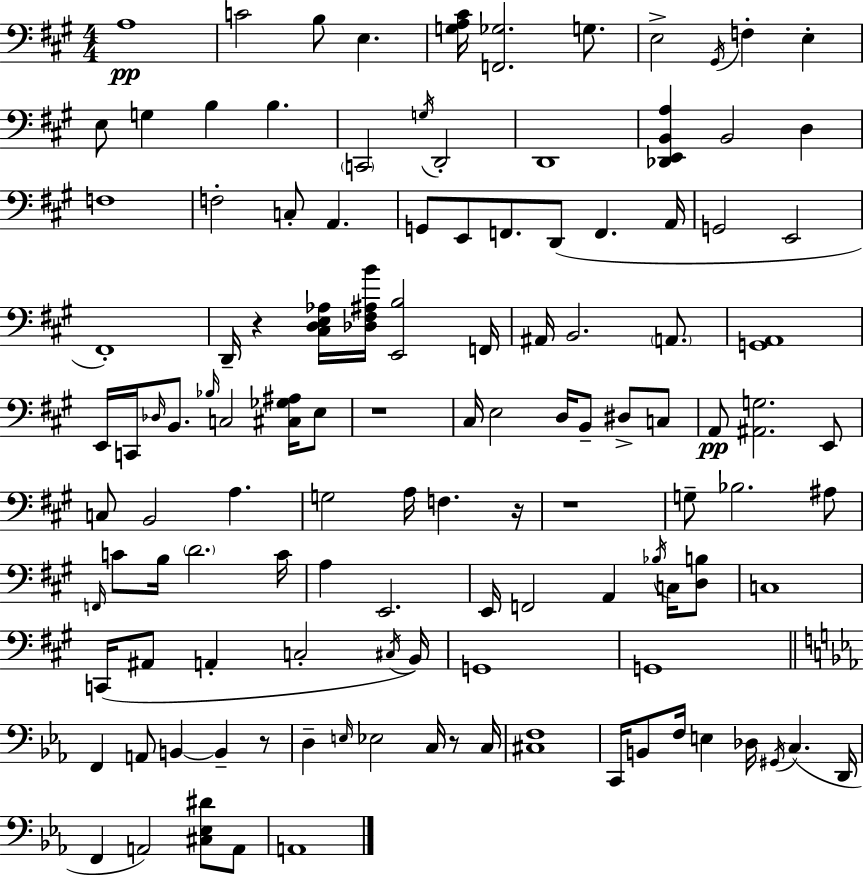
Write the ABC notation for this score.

X:1
T:
M:4/4
L:1/8
K:A clef=bass
!pp!A,8 | =C4 B, E,3 | [=G,A,C]/2 [=F,,_G,]6 =G,3/2 | !accent!E,4 {/G,,/2} .=F,2 .E,2 |
E, =G,2 B,2 B,3 | =C,,4 {/=G,/2} .D,,4 | D,,8 | [_D,,E,,B,,A,]2 B,,4 =D,2 |
=F,8 | .=F,4 .=C, A,,3 | =G,, E,, =F,,3/2 (D,, =F,,3 A,,/2 | =G,,4 E,,4 |
.F,,8) | !tenuto!D,,/2 z2 [C,D,E,_A,]/2 [_D,F,^A,B]/2 [E,,B,]4 =F,,/2 | ^A,,/2 B,,6 =A,,3/2 | [=G,,A,,]8 |
E,,/2 =C,,/2 {_D,/2} B,,3/2 {_B,/2} =C,4 [^C,_G,^A,]/2 E, | z8 | C,/2 E,4 D,/2 !tenuto!B,, !accent!^D, =C, | !pp!A,, [^A,,=G,]6 E,, |
=C, B,,4 A,3 | =G,4 A,/2 =F,3 z/2 | z8 | !tenuto!=G, _B,6 ^A, |
{=F,,/2} =C B,/2 D6 =C/2 | A,2 E,,6 | E,,/2 =F,,4 A,,2 {/_B,/2} =C,/2 [D,=B,] | =C,8 |
(=C,,/2 ^A,, .=A,,2 .=C,4 {/^C,/2} B,,/2) | =G,,8 | =G,,8 ||
K:Eb clef=bass
F,,2 =A,, =B,,2- !tenuto!=B,,2 z | !tenuto!D,2 {=E,/2} _E,4 C,/2 z C,/2 | [^C,F,]8 | C,,/2 =B,, F,/2 =E,2 _D,/2 {/^G,,/2} (C,3 =D,,/2 |
F,,2 =A,,4) [^C,E,^D] =A,, | =A,,8 |]